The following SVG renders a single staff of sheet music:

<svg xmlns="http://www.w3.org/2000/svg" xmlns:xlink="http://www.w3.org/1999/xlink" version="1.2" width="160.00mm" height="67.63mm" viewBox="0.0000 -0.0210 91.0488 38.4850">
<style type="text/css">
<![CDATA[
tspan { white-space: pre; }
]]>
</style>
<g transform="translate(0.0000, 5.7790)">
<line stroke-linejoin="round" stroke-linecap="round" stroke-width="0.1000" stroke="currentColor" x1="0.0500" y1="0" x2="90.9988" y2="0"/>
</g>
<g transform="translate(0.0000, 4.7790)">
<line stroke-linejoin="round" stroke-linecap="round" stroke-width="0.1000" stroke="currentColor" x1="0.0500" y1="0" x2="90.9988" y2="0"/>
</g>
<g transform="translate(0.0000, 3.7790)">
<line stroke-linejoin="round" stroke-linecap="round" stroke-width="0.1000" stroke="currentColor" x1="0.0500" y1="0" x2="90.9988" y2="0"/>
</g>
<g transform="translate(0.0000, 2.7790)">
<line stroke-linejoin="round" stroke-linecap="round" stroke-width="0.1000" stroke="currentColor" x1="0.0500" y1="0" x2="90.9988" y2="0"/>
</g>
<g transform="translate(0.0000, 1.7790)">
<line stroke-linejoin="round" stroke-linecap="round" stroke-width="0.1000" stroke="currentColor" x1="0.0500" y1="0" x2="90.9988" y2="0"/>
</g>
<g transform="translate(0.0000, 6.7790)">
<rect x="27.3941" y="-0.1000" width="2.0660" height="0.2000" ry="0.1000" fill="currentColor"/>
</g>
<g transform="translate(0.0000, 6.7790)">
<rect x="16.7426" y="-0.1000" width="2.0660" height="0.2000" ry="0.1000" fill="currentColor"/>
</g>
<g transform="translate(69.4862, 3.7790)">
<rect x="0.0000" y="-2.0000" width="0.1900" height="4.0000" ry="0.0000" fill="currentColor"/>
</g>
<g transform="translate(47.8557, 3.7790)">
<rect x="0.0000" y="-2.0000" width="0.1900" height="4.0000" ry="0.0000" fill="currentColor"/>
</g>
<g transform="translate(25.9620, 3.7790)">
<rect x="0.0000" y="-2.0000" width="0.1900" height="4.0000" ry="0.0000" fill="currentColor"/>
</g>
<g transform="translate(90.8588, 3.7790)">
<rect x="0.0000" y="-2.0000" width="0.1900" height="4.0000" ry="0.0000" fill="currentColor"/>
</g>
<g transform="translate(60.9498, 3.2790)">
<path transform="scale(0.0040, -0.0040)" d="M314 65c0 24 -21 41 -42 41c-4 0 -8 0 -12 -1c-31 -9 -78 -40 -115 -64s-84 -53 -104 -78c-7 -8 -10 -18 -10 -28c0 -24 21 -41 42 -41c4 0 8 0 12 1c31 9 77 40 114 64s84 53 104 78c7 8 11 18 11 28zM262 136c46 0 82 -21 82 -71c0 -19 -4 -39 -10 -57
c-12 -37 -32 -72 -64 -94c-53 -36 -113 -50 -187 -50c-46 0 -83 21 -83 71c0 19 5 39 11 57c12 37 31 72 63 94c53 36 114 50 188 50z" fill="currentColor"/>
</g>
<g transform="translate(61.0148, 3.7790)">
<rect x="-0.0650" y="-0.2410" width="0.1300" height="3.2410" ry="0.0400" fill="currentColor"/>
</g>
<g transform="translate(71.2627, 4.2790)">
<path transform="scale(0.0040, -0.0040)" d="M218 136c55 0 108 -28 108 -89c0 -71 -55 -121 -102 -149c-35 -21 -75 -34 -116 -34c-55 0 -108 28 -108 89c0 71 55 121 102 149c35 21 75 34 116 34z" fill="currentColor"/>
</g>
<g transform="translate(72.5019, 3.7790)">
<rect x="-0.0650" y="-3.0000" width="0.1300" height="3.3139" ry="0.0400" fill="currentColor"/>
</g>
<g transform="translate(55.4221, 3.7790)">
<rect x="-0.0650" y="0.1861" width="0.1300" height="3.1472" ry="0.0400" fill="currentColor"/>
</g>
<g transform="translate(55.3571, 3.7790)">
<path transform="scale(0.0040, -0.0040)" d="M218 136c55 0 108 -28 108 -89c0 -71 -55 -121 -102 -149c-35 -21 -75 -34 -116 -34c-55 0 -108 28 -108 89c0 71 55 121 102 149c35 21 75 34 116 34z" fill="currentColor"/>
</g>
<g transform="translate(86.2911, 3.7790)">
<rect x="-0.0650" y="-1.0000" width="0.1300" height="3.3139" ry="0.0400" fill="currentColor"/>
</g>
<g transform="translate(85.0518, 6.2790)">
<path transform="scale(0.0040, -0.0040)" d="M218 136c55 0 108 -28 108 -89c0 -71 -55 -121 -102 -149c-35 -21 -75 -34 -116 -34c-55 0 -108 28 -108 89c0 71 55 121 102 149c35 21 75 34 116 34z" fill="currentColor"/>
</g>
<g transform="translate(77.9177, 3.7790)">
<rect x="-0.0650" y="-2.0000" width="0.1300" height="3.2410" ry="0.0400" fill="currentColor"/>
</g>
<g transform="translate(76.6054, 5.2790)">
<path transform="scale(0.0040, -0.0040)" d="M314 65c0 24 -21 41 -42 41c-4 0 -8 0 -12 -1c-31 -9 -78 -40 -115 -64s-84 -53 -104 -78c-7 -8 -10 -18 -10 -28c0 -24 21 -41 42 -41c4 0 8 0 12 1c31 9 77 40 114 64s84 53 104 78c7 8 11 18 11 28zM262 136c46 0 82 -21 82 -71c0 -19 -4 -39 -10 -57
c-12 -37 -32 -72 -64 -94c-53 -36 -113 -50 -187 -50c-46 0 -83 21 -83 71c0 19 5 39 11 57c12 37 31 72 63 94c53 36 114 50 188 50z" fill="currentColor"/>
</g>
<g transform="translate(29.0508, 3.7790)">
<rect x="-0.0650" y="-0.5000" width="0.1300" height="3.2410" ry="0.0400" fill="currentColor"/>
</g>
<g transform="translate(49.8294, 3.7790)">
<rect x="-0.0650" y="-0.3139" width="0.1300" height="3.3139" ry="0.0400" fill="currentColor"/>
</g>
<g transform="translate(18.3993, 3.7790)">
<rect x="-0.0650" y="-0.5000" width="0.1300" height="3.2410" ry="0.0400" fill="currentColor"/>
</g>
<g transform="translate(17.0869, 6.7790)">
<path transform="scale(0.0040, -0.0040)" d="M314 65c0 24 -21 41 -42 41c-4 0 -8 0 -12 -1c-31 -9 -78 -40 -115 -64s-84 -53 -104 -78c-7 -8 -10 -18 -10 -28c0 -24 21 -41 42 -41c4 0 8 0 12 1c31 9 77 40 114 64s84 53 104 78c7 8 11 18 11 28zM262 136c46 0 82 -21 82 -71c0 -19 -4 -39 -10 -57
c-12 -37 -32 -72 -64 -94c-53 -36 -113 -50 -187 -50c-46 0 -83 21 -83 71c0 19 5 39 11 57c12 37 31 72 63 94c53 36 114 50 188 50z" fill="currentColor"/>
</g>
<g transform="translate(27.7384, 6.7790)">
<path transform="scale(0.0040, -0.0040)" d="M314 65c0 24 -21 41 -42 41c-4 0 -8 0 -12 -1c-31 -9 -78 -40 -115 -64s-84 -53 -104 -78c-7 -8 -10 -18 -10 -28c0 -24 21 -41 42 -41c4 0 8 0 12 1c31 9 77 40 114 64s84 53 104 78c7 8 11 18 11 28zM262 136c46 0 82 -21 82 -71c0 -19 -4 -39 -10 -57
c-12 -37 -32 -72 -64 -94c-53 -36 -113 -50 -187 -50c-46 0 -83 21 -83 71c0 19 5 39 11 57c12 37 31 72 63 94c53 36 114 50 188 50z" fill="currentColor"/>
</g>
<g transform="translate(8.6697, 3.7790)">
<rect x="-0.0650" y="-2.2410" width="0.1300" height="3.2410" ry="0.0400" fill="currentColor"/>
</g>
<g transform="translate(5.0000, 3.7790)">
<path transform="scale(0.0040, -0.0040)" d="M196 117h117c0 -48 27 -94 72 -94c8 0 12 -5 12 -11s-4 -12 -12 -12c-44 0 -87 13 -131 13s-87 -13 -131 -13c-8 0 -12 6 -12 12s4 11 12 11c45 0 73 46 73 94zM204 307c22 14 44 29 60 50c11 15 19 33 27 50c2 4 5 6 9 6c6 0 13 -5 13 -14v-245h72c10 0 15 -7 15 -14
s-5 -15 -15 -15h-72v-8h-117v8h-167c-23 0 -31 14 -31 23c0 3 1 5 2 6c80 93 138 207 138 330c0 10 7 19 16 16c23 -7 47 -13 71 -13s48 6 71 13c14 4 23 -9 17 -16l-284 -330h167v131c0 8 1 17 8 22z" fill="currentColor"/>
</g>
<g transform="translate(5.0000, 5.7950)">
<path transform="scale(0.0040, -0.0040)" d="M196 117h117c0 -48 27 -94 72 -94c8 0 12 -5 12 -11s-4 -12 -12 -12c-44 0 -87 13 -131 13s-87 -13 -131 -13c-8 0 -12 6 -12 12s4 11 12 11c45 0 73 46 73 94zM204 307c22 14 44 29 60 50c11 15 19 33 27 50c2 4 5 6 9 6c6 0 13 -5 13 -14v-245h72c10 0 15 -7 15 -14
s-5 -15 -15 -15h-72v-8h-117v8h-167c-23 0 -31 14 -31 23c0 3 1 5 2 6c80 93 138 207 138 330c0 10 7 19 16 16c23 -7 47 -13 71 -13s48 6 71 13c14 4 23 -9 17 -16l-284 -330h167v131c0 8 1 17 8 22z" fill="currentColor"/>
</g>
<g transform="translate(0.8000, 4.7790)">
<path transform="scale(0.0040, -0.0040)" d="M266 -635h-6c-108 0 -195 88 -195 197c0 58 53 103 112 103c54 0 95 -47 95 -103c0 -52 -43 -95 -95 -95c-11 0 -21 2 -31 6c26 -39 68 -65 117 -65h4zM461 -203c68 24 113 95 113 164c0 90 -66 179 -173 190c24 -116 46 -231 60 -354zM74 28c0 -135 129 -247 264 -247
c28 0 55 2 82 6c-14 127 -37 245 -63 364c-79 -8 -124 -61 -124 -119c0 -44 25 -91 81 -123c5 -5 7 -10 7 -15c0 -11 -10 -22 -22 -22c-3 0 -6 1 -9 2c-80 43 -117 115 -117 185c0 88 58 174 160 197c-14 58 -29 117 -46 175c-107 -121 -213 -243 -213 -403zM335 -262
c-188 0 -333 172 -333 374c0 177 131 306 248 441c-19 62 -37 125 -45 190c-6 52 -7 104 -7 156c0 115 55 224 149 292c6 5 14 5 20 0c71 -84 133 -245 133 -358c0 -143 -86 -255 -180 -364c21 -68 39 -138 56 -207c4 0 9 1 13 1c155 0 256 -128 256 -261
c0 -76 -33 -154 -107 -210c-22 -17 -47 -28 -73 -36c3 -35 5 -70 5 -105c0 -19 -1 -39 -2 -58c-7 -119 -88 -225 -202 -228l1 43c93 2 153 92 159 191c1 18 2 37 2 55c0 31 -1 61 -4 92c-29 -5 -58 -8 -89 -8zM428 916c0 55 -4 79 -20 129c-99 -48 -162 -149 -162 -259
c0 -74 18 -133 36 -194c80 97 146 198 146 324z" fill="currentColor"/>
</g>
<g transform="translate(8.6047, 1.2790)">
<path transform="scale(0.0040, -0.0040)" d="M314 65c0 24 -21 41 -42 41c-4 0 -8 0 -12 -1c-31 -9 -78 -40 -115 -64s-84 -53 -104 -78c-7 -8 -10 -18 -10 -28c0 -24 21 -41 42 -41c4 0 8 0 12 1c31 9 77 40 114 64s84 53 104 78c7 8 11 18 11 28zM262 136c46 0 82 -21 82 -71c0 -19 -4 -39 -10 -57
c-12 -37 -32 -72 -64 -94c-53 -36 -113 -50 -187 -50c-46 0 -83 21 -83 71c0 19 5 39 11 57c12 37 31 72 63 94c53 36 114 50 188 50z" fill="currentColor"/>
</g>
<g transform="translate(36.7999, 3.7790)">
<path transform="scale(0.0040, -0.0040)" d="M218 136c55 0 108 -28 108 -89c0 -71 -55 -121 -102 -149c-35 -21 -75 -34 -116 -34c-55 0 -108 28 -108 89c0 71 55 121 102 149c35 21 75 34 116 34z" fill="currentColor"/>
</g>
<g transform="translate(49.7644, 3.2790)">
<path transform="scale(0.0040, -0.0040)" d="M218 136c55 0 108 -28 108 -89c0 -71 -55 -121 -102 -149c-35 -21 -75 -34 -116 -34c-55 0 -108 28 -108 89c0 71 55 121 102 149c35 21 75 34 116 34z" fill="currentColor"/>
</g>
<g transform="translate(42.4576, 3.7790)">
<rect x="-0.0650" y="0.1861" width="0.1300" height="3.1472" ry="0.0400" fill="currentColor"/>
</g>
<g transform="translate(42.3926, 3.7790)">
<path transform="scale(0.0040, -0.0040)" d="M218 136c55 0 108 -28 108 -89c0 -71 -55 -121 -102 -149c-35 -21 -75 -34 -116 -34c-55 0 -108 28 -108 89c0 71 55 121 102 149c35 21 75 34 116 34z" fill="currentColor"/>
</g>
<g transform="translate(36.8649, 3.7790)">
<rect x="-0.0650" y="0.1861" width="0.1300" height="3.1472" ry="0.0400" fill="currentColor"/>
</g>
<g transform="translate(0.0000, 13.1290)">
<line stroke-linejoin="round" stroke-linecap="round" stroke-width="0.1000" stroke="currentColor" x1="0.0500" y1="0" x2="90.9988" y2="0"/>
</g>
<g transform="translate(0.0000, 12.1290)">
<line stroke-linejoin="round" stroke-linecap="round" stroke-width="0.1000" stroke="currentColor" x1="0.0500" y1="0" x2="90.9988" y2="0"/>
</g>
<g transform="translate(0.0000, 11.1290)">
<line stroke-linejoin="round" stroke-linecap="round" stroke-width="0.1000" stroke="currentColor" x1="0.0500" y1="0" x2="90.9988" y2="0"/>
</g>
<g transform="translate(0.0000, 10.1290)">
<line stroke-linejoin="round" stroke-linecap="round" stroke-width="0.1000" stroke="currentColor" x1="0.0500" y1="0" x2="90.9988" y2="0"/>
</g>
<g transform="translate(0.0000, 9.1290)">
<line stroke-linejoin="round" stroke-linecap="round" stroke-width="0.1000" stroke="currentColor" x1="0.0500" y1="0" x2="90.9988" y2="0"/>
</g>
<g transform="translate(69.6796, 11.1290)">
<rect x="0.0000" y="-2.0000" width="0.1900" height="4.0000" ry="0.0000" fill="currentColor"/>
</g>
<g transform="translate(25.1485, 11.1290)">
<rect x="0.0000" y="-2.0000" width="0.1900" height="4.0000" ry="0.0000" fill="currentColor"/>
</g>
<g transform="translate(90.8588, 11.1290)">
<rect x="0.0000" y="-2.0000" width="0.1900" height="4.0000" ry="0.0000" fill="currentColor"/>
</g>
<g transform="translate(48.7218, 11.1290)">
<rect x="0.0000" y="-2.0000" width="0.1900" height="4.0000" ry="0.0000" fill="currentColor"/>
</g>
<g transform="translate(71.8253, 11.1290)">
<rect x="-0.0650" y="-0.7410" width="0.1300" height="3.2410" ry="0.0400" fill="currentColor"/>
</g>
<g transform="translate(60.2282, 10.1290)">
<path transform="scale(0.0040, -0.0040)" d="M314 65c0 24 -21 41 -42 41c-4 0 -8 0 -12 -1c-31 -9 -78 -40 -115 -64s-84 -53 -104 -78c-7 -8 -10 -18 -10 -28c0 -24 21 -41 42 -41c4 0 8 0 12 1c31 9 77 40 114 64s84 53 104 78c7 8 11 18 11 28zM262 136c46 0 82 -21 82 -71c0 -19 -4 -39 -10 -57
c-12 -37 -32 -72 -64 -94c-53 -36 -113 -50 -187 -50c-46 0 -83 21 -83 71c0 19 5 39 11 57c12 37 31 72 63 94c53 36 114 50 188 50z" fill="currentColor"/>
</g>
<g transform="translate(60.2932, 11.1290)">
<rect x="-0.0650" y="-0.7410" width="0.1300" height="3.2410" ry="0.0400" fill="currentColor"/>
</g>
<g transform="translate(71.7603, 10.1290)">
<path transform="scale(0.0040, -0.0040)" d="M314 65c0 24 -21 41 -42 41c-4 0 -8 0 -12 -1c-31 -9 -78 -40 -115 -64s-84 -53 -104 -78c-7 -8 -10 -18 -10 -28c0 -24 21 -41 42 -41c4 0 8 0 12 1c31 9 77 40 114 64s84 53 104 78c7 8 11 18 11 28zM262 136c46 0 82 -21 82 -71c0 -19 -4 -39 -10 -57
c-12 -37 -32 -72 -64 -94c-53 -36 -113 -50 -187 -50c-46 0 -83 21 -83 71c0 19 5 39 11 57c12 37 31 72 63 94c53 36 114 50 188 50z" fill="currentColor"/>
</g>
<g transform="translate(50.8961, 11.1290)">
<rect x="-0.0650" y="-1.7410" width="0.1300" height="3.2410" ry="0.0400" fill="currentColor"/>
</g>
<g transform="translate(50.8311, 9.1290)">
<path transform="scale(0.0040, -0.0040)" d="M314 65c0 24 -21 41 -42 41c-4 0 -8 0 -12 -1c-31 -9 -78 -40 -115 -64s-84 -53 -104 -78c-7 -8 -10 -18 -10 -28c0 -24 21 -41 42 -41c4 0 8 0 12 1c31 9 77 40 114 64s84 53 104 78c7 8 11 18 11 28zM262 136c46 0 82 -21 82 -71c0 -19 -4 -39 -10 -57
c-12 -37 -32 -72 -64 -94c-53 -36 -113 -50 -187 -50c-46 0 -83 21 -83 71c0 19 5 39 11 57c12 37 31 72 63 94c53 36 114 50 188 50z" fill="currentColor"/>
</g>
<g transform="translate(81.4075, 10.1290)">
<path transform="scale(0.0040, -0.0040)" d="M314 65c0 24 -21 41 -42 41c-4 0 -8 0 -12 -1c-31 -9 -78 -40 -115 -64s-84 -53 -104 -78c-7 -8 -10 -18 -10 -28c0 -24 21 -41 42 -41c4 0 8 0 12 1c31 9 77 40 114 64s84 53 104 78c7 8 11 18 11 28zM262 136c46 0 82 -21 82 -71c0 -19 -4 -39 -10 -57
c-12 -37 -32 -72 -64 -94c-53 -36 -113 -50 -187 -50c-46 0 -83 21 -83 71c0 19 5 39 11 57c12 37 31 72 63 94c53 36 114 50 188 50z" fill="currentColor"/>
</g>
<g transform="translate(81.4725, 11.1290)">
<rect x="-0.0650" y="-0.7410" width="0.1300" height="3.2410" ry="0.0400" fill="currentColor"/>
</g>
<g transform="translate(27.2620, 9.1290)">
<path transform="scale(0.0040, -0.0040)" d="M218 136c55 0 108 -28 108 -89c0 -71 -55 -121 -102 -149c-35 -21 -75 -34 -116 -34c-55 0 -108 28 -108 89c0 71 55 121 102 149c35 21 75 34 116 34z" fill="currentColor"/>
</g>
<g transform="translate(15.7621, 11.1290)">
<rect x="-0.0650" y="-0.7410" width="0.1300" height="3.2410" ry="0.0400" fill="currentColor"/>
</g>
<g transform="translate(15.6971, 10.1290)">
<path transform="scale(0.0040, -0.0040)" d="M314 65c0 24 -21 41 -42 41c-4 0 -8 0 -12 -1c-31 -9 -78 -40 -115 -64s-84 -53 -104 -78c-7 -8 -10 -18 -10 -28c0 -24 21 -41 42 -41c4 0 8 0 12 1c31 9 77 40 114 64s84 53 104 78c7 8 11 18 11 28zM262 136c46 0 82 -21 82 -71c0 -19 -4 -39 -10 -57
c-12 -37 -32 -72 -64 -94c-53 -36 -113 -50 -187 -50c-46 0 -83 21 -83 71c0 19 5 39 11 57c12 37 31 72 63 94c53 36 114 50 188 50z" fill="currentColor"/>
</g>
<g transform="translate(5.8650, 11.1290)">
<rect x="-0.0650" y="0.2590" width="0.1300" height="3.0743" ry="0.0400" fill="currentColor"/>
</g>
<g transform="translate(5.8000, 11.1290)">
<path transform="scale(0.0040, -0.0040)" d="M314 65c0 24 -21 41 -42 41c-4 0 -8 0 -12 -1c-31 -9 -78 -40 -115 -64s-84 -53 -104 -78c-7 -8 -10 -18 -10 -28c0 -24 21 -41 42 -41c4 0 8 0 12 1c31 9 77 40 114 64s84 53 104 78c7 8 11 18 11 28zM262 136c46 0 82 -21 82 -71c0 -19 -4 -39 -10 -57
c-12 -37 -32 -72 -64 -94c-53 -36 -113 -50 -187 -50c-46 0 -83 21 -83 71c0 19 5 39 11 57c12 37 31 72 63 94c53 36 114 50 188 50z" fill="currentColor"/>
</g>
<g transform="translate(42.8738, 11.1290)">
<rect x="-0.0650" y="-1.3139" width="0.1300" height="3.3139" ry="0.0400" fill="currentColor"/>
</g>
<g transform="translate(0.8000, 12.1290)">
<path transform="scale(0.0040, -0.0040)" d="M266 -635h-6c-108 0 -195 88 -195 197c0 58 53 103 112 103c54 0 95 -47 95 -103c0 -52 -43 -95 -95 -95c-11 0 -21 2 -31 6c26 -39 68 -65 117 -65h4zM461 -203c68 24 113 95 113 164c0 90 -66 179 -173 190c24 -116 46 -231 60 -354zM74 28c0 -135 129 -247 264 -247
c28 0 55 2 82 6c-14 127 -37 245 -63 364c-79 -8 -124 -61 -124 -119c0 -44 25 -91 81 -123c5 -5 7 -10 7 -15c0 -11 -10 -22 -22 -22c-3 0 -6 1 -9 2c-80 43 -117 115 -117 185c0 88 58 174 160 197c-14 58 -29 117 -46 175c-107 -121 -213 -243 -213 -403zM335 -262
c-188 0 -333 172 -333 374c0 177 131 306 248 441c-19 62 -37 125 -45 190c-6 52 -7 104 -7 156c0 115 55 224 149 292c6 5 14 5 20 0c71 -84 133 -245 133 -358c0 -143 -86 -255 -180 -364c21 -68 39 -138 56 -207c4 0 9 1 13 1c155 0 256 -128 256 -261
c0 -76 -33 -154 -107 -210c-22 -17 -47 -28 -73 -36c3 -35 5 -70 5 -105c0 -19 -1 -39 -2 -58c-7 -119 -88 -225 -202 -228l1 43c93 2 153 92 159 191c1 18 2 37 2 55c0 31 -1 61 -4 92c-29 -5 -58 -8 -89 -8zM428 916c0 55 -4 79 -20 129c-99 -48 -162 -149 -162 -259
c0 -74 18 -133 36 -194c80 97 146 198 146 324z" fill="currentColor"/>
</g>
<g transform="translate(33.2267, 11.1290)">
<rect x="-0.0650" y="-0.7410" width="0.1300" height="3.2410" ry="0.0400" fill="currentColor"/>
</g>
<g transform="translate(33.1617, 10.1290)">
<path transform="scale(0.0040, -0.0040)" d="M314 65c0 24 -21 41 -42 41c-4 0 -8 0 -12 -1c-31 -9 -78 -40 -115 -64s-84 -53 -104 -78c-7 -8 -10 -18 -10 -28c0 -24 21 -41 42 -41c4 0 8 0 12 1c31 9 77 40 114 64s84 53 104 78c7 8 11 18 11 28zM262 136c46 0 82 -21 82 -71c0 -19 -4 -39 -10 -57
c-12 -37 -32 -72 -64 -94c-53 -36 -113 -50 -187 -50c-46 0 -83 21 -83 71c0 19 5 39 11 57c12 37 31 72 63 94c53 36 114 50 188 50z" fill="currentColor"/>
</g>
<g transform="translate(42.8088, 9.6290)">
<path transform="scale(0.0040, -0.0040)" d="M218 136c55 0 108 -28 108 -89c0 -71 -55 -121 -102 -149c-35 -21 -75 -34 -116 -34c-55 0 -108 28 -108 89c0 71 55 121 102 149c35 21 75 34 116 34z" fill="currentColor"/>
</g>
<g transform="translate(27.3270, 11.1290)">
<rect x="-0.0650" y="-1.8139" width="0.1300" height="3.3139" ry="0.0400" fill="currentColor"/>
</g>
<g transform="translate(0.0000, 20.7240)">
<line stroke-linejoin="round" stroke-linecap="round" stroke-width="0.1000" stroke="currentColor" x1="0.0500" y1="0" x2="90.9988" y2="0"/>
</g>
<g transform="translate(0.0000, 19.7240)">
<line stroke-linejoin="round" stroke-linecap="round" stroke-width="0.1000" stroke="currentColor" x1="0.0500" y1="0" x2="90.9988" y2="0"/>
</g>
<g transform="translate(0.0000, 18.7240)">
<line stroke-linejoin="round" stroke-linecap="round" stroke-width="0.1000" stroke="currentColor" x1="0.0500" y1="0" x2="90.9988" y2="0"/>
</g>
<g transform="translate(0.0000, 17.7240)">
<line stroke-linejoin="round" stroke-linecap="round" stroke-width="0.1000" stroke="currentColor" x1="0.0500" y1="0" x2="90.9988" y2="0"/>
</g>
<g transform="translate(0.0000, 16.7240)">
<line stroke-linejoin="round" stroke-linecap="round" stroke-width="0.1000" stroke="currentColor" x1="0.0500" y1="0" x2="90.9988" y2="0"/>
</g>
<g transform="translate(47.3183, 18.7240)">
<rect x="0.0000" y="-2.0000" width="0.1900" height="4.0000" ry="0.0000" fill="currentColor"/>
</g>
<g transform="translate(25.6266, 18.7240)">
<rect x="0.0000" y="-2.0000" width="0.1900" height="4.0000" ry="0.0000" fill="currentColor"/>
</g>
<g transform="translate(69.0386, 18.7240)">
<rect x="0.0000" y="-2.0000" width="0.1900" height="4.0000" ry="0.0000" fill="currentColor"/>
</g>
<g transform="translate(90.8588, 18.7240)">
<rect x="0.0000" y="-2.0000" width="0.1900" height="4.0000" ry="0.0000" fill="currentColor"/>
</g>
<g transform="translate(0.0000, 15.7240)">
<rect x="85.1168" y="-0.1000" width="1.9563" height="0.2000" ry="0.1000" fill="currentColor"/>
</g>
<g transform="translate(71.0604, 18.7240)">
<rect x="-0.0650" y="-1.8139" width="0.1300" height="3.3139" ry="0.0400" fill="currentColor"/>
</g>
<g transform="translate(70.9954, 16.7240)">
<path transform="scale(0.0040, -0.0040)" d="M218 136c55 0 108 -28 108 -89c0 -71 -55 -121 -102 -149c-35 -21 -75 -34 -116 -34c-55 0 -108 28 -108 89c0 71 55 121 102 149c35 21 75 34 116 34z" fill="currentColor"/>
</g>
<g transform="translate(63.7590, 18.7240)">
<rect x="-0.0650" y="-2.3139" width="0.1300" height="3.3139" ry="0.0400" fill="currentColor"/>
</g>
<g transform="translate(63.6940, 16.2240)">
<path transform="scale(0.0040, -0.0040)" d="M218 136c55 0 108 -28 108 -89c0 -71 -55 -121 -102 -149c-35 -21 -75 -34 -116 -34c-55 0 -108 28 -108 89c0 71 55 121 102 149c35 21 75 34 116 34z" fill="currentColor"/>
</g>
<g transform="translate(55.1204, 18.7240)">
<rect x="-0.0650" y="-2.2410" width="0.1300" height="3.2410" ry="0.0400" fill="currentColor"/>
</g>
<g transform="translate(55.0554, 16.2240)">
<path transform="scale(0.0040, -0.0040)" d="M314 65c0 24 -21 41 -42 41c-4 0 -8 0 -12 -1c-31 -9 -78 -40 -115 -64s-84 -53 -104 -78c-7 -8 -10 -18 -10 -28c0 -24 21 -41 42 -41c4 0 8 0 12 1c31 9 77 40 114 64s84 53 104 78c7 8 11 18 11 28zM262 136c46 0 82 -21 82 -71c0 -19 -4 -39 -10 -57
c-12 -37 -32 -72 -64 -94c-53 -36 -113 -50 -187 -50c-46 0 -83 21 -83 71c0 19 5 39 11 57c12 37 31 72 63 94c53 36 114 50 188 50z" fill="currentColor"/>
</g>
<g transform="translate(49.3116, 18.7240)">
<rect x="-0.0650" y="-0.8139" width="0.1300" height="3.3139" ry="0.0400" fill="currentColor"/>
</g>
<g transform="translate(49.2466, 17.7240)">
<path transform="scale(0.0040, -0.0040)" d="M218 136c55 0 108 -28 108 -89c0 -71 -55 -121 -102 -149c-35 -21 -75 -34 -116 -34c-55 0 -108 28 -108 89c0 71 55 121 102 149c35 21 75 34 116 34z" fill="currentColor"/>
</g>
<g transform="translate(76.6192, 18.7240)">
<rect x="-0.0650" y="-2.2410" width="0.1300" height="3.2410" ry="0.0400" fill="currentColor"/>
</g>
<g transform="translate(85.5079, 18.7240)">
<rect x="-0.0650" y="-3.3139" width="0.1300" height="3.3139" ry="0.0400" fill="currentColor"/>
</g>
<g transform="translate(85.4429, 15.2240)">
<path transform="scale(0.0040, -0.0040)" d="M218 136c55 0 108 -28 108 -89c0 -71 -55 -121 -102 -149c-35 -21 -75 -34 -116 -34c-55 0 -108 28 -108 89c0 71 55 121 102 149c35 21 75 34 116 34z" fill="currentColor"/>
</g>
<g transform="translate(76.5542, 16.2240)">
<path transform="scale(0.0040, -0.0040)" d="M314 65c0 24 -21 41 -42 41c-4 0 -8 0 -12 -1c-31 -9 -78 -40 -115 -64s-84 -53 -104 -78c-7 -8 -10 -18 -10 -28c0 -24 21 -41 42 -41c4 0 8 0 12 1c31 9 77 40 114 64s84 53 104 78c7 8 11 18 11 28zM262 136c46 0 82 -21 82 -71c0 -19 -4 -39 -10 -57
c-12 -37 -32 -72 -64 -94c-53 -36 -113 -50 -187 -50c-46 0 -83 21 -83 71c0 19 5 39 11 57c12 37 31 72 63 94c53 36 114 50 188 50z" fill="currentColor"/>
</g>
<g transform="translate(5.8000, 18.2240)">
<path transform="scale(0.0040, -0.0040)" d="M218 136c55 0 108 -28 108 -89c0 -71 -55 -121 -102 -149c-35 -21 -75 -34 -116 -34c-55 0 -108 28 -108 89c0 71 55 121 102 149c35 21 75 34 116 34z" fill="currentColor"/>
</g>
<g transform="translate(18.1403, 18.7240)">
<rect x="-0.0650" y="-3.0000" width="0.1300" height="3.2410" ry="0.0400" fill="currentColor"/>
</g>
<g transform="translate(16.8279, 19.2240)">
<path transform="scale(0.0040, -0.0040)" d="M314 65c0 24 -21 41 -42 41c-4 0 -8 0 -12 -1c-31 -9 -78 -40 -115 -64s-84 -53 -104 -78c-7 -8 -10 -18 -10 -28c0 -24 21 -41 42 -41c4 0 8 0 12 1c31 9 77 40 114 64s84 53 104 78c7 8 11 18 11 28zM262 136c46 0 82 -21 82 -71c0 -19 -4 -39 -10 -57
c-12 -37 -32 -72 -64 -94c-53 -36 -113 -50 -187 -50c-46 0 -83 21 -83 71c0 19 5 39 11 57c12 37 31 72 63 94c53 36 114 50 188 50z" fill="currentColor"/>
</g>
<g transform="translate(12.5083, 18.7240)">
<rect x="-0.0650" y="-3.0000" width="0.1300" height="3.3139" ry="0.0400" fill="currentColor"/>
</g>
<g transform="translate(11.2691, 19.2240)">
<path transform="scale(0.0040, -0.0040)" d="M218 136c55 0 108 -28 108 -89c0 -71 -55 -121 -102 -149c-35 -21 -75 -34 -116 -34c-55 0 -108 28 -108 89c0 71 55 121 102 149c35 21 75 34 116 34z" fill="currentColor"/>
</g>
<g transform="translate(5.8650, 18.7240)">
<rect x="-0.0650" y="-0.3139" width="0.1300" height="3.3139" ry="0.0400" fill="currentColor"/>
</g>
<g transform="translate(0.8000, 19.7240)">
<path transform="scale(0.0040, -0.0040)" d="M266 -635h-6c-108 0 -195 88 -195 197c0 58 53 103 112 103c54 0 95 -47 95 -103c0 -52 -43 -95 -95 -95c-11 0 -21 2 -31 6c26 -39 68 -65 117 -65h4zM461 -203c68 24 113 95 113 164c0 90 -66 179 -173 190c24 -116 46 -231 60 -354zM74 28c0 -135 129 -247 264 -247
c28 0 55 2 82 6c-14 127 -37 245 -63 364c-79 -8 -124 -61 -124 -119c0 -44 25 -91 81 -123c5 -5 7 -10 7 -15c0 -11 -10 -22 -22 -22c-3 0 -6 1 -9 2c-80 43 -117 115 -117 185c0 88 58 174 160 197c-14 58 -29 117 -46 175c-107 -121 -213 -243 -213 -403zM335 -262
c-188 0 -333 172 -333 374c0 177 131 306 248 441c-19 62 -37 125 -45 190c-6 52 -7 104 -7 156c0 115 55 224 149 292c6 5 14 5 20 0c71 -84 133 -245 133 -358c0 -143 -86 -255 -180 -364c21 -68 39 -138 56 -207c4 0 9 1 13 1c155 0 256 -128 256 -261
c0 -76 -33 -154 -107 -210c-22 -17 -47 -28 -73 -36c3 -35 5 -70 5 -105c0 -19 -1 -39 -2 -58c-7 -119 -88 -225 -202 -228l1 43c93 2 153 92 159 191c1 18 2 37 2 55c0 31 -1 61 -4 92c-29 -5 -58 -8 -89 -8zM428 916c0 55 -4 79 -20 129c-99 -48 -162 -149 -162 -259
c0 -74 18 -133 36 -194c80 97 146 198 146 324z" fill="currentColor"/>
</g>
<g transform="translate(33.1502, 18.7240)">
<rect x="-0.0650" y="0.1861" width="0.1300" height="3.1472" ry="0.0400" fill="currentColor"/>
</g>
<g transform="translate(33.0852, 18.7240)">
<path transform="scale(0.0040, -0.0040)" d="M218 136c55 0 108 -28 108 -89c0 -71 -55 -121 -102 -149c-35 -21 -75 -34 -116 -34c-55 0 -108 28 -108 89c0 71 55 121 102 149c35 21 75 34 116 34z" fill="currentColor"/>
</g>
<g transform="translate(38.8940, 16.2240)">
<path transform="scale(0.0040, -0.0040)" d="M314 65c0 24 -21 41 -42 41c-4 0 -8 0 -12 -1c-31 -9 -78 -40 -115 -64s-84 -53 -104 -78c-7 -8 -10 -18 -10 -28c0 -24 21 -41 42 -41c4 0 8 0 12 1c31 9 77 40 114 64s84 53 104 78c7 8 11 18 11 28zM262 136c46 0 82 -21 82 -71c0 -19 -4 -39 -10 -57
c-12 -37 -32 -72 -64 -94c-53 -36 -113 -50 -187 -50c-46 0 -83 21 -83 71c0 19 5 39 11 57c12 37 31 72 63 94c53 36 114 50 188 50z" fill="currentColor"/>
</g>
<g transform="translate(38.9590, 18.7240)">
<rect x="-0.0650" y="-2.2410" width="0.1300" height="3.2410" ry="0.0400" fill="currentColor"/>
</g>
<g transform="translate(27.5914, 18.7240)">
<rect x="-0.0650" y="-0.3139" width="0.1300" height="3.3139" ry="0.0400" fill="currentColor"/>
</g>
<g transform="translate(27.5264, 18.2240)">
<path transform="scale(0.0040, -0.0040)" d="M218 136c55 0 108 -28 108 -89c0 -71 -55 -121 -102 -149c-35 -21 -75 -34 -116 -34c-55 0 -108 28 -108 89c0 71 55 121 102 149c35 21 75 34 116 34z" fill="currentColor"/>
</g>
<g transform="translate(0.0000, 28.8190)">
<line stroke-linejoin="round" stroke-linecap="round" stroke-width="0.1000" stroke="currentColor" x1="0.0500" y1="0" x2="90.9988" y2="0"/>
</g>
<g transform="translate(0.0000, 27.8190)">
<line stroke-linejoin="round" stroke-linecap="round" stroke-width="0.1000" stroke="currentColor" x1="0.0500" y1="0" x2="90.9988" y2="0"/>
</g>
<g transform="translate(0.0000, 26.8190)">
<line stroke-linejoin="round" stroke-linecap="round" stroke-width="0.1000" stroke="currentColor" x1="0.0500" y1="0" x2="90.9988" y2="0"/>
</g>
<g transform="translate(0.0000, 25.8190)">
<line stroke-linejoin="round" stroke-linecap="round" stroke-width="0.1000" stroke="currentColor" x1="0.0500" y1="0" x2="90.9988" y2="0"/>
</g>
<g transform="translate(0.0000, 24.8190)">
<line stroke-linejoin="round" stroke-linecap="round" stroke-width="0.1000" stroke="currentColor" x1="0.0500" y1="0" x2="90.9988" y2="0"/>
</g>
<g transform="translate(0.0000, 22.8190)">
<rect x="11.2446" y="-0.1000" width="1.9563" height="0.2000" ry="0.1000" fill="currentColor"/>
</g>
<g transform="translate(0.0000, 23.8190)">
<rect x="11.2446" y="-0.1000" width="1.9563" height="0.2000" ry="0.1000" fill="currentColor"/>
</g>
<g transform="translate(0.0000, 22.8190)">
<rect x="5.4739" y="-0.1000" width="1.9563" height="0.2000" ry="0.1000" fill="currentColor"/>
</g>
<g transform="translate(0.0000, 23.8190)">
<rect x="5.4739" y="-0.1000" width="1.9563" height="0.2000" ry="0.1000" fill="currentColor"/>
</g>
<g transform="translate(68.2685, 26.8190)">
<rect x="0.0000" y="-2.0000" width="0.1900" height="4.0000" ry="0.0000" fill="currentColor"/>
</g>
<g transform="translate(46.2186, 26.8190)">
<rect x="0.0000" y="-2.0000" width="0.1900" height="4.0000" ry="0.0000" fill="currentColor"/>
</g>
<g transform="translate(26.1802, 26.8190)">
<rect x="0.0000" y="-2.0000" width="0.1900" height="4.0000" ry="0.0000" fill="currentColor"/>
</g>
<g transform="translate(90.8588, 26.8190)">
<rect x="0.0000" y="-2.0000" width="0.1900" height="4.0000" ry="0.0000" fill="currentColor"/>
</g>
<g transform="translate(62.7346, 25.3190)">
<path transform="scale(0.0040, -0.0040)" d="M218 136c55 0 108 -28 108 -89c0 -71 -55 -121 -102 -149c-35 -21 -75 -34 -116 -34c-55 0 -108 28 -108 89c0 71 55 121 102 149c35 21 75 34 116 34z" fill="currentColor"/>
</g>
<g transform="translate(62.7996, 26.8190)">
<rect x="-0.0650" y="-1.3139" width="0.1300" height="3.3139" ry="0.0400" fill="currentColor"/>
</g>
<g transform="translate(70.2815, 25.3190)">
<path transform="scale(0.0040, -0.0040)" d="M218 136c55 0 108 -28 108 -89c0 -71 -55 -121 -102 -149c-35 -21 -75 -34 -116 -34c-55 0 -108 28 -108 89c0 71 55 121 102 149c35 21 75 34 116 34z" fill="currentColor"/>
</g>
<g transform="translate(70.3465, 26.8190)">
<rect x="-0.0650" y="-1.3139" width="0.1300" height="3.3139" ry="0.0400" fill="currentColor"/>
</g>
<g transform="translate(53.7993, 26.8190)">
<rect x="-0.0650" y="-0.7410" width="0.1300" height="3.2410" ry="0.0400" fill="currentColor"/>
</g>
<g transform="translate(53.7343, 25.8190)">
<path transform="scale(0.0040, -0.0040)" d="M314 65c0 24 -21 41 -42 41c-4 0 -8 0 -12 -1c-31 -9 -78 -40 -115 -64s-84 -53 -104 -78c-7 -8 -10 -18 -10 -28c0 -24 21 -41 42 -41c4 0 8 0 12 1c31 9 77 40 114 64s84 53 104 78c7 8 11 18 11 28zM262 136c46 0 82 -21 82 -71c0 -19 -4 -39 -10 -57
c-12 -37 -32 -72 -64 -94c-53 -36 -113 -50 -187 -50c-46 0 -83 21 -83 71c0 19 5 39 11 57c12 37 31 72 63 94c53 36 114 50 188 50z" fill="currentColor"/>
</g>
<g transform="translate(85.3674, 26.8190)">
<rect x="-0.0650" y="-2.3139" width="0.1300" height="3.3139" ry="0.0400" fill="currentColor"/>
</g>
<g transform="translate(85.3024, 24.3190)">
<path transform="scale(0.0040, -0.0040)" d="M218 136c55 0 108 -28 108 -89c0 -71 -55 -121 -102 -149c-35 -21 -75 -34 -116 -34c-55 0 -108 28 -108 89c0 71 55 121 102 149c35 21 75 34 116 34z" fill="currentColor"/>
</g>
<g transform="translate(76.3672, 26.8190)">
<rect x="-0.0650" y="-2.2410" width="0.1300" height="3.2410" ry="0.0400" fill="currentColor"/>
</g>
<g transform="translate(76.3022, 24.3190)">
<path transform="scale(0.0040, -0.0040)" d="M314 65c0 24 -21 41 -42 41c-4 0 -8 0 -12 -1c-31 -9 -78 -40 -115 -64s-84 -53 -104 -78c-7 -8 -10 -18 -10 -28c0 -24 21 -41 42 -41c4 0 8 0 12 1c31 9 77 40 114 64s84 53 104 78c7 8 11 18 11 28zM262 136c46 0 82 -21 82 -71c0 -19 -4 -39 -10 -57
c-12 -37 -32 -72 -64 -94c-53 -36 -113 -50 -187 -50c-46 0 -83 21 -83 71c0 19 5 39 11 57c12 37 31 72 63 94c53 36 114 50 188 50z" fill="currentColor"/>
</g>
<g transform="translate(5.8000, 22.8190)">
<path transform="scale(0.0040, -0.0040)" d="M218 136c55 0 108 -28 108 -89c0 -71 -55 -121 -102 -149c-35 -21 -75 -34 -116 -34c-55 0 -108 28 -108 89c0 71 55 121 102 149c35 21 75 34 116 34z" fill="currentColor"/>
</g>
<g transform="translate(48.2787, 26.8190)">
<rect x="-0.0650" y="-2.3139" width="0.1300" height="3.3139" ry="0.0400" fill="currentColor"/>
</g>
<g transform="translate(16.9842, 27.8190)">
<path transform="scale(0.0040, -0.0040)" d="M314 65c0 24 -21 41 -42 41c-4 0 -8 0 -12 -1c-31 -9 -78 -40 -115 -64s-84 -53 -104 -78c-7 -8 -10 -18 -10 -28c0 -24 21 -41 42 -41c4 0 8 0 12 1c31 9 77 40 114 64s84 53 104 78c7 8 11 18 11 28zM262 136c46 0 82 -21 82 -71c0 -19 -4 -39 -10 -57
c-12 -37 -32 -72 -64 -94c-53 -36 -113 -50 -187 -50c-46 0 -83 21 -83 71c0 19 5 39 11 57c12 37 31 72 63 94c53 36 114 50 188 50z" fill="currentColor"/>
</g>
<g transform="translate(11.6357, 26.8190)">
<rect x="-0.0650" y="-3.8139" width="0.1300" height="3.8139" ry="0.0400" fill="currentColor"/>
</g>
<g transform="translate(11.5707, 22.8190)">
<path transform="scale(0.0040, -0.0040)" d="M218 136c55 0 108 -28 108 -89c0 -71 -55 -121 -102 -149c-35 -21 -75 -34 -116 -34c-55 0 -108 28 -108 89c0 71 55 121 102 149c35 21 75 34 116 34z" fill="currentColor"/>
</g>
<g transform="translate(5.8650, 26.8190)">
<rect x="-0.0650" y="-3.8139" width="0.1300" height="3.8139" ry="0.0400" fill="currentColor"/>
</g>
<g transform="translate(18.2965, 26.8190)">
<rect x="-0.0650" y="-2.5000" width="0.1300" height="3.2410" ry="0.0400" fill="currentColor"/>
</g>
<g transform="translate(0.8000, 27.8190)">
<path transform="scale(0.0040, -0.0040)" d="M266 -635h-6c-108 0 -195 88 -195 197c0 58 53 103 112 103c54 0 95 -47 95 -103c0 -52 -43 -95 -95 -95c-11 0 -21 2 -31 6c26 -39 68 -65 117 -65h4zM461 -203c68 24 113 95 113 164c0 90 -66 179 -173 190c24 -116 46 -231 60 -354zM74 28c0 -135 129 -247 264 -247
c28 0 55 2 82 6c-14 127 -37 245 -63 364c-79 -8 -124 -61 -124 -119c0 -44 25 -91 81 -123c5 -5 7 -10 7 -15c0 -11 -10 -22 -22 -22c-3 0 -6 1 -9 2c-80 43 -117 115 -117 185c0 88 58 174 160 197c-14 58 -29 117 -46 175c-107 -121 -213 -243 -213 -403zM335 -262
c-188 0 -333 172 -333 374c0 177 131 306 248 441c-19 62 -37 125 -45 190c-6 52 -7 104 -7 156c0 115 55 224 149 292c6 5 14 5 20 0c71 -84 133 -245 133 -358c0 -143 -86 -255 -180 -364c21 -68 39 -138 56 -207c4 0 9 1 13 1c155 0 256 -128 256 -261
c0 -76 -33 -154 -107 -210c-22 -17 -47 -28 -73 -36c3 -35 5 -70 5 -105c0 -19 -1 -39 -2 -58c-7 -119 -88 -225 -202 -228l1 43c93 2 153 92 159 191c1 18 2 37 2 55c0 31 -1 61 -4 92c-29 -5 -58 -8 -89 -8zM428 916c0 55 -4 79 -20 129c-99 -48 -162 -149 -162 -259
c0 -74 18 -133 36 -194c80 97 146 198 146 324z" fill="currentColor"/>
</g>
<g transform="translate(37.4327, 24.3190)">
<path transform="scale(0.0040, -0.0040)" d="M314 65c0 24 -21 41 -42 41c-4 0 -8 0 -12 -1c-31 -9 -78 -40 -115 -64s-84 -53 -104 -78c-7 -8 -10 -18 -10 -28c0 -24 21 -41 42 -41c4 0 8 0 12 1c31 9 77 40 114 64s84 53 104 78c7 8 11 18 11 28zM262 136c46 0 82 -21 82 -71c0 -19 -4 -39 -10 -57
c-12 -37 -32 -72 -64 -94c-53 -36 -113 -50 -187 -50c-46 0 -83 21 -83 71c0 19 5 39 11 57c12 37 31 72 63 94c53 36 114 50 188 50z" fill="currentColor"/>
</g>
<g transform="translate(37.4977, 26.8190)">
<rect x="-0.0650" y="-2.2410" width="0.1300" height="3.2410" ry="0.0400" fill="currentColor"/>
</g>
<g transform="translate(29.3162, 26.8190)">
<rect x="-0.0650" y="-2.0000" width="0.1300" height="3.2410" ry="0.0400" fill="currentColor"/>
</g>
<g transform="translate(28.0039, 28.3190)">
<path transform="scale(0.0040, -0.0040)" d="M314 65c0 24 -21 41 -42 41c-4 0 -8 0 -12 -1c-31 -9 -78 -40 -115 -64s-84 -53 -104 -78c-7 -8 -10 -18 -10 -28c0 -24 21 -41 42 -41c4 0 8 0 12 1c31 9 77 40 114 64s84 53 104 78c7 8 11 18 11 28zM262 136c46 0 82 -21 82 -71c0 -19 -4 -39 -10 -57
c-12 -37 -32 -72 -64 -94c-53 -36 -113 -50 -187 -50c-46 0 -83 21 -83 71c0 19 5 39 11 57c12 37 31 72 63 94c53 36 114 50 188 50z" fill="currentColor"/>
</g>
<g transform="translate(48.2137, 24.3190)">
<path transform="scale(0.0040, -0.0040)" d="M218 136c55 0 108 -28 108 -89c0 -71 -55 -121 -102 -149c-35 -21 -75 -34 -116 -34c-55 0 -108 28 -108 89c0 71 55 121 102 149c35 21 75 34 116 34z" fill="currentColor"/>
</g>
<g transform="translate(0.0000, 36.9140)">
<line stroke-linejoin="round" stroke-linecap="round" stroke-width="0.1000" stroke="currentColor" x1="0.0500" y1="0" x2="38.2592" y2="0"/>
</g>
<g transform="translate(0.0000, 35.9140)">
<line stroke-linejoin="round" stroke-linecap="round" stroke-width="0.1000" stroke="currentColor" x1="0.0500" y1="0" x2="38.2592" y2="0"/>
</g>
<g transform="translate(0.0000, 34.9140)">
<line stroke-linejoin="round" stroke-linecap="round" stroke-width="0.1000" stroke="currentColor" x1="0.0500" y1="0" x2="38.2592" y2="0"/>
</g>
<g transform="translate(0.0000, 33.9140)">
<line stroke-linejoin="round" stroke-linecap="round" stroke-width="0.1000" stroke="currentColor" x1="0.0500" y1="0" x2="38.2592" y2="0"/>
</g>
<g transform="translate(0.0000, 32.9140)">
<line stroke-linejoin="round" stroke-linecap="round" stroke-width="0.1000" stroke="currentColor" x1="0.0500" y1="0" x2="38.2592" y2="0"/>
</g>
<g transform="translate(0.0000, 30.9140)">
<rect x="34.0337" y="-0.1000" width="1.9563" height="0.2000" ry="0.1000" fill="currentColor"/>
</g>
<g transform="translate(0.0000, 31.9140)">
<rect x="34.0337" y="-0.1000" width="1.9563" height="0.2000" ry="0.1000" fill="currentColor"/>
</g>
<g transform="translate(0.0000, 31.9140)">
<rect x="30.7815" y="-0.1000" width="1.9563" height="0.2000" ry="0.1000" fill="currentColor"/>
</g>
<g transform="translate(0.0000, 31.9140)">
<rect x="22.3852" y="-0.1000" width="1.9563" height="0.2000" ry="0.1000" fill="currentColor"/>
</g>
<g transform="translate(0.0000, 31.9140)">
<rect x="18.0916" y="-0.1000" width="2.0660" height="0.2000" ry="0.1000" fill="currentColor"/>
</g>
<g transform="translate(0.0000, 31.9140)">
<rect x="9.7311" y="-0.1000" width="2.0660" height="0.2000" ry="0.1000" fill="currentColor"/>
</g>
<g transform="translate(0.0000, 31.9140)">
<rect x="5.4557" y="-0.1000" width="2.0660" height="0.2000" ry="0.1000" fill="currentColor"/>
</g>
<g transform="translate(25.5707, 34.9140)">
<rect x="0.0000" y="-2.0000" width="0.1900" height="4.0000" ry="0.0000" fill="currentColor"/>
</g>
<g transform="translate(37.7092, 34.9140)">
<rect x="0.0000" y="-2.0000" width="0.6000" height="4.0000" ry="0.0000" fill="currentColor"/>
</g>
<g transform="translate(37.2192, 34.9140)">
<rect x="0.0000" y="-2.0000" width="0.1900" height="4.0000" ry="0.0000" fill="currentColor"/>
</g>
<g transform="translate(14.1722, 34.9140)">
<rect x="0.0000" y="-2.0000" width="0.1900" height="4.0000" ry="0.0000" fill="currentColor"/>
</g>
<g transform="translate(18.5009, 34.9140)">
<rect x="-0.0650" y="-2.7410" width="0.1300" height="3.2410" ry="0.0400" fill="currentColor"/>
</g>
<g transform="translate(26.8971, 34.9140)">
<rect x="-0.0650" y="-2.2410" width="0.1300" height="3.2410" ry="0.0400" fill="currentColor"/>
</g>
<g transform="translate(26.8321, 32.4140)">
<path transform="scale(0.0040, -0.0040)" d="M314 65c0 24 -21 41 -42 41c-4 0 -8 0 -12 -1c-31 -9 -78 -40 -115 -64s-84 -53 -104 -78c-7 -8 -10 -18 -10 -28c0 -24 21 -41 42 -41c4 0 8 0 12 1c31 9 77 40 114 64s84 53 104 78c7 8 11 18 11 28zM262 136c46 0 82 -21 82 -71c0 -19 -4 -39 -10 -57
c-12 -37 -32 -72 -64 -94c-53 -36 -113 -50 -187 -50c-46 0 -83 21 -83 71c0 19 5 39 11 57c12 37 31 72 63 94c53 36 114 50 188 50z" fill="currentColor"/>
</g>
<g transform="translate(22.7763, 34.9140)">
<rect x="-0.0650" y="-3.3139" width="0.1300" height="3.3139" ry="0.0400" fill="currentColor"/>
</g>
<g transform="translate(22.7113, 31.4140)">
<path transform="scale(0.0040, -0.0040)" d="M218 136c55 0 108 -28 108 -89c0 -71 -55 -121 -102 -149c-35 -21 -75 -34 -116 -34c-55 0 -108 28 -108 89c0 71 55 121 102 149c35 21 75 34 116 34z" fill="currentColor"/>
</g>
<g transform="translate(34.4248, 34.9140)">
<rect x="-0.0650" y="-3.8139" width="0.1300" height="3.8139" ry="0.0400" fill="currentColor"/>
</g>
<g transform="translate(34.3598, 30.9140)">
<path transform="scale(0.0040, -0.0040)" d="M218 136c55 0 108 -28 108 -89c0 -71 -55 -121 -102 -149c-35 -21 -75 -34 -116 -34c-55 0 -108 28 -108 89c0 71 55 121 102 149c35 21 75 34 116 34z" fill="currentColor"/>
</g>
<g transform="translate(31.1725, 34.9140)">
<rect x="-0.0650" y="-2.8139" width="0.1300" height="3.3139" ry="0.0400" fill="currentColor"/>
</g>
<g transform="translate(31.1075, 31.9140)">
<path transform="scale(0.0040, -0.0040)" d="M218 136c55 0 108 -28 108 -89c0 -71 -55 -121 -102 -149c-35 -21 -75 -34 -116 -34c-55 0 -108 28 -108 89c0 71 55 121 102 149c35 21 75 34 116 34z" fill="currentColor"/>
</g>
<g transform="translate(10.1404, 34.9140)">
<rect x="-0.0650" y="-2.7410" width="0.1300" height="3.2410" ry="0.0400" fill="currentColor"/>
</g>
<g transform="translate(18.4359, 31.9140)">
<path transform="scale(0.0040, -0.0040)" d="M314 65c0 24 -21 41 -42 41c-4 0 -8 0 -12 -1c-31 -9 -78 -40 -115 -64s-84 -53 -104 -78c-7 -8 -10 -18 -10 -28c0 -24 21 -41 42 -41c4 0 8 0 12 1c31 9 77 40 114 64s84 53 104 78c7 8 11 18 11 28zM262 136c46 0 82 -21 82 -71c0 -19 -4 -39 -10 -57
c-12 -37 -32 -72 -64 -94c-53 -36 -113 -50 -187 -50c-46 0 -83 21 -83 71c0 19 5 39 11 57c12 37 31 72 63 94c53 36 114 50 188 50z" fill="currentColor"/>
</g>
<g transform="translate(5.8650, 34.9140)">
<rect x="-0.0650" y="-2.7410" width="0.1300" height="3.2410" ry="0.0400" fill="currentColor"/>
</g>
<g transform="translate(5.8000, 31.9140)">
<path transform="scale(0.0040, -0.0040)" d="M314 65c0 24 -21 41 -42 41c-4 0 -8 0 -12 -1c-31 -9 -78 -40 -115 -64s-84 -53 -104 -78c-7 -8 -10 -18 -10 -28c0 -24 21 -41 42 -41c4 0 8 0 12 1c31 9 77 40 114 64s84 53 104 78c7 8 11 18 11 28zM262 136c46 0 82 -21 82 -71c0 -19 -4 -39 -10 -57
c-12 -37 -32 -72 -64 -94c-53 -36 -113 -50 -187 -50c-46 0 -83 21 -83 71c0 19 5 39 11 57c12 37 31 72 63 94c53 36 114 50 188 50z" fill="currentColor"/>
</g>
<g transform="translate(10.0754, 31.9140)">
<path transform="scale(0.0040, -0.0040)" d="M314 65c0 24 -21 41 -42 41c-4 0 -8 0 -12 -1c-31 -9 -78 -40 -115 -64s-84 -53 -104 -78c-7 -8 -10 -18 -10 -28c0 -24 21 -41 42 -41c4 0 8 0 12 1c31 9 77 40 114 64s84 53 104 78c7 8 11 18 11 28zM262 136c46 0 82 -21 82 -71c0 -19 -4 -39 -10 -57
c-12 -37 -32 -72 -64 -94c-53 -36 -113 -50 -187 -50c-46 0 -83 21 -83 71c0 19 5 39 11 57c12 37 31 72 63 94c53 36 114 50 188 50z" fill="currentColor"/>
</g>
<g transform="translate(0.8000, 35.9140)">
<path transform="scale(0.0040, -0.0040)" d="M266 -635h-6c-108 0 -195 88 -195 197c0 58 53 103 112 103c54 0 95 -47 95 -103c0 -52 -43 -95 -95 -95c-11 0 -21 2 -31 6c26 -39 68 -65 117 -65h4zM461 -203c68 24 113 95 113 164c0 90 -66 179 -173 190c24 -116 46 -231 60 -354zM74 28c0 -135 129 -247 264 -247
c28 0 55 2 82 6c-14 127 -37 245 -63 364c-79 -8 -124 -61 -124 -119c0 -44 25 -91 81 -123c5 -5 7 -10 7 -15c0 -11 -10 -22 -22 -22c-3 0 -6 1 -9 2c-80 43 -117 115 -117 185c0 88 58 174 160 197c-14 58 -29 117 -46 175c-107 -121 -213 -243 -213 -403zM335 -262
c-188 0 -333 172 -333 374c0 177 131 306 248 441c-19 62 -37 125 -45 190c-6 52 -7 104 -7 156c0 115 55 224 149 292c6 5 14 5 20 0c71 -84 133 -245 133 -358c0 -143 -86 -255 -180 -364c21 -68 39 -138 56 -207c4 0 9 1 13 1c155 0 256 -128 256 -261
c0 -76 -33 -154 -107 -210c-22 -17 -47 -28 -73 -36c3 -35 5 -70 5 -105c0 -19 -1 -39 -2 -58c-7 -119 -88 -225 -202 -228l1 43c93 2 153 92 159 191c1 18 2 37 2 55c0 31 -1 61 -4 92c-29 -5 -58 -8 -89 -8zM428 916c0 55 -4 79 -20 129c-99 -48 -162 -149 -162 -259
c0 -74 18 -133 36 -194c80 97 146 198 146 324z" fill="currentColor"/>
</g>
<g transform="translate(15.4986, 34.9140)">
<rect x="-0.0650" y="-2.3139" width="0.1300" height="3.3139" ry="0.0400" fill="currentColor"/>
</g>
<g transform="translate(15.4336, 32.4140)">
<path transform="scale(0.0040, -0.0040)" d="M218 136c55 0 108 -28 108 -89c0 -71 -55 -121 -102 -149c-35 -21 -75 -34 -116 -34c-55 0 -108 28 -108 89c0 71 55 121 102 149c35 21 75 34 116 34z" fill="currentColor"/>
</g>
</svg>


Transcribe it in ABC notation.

X:1
T:
M:4/4
L:1/8
K:C
g4 C4 | C4 B2 B2 | c2 B2 c4 | A2 F4 D2 |
B4 d4 | f2 d4 e2 | f4 d4 | d4 d4 |
c2 A2 A4 | c2 B2 g4 | d2 g4 g2 | f2 g4 b2 |
c'2 c'2 G4 | F4 g4 | g2 d4 e2 | e2 g4 g2 |
a4 a4 | g2 a4 b2 | g4 a2 c'2 |]